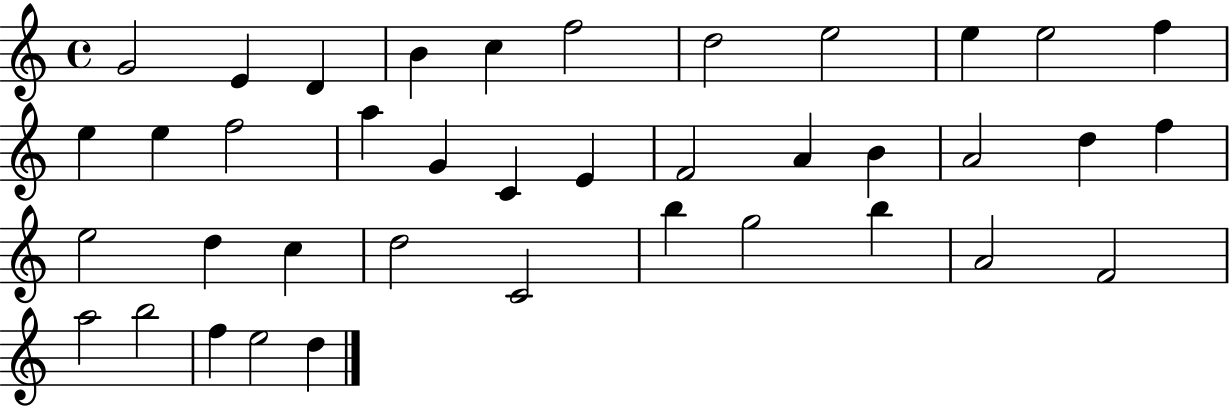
G4/h E4/q D4/q B4/q C5/q F5/h D5/h E5/h E5/q E5/h F5/q E5/q E5/q F5/h A5/q G4/q C4/q E4/q F4/h A4/q B4/q A4/h D5/q F5/q E5/h D5/q C5/q D5/h C4/h B5/q G5/h B5/q A4/h F4/h A5/h B5/h F5/q E5/h D5/q